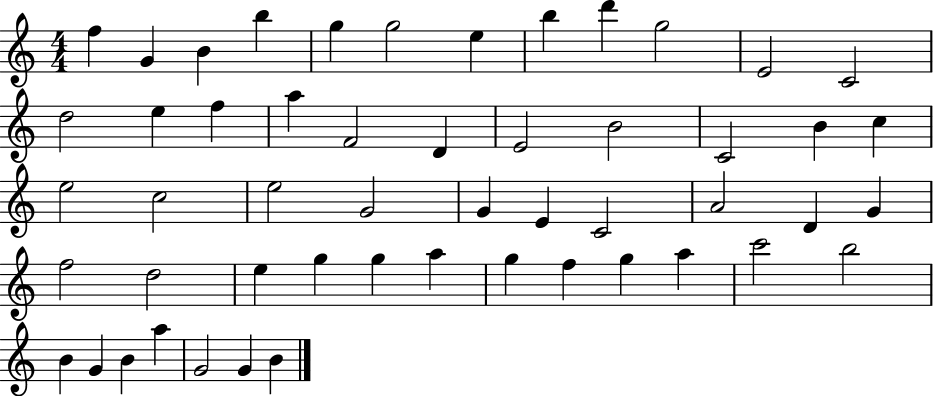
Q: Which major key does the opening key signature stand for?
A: C major